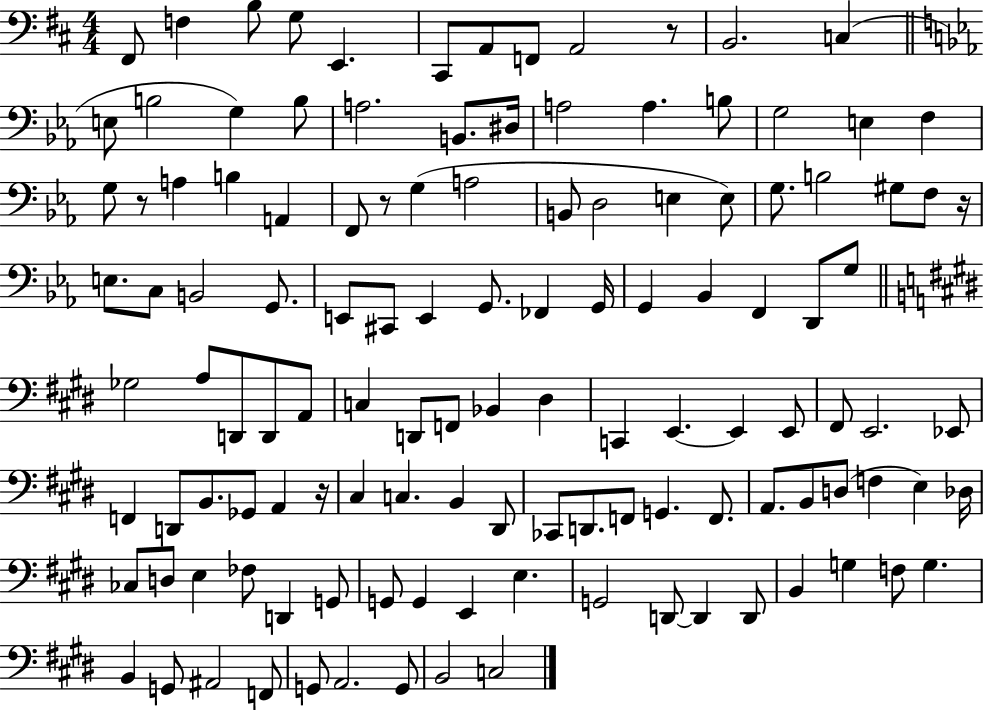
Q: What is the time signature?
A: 4/4